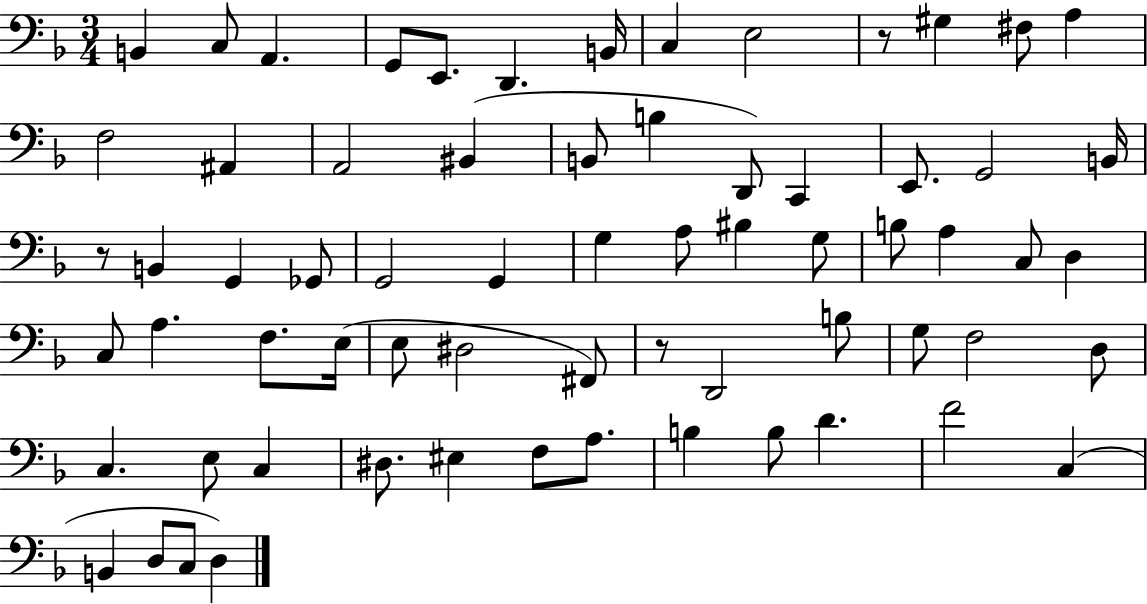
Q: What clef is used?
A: bass